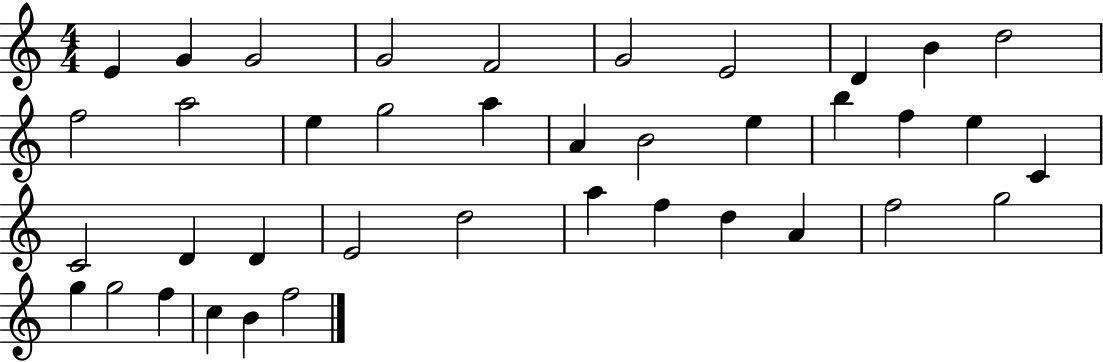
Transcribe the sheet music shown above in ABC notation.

X:1
T:
M:4/4
L:1/8
K:C
E2 G2 G4 | G4 F4 | G4 E4 | D2 B2 d4 |
f4 a4 | e2 g4 a2 | A2 B4 e2 | b2 f2 e2 C2 |
C4 D2 D2 | E4 d4 | a2 f2 d2 A2 | f4 g4 |
g2 g4 f2 | c2 B2 f4 |]